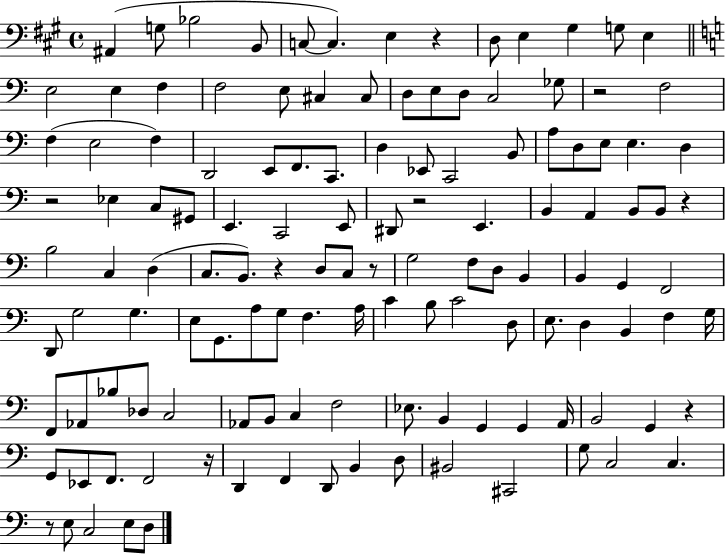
A#2/q G3/e Bb3/h B2/e C3/e C3/q. E3/q R/q D3/e E3/q G#3/q G3/e E3/q E3/h E3/q F3/q F3/h E3/e C#3/q C#3/e D3/e E3/e D3/e C3/h Gb3/e R/h F3/h F3/q E3/h F3/q D2/h E2/e F2/e. C2/e. D3/q Eb2/e C2/h B2/e A3/e D3/e E3/e E3/q. D3/q R/h Eb3/q C3/e G#2/e E2/q. C2/h E2/e D#2/e R/h E2/q. B2/q A2/q B2/e B2/e R/q B3/h C3/q D3/q C3/e. B2/e. R/q D3/e C3/e R/e G3/h F3/e D3/e B2/q B2/q G2/q F2/h D2/e G3/h G3/q. E3/e G2/e. A3/e G3/e F3/q. A3/s C4/q B3/e C4/h D3/e E3/e. D3/q B2/q F3/q G3/s F2/e Ab2/e Bb3/e Db3/e C3/h Ab2/e B2/e C3/q F3/h Eb3/e. B2/q G2/q G2/q A2/s B2/h G2/q R/q G2/e Eb2/e F2/e. F2/h R/s D2/q F2/q D2/e B2/q D3/e B#2/h C#2/h G3/e C3/h C3/q. R/e E3/e C3/h E3/e D3/e